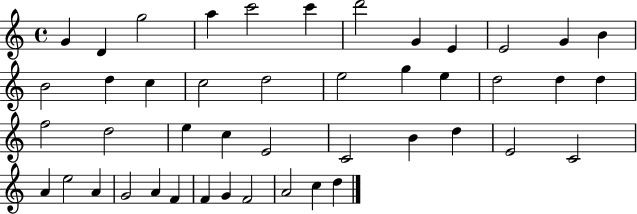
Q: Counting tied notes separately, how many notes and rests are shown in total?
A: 45